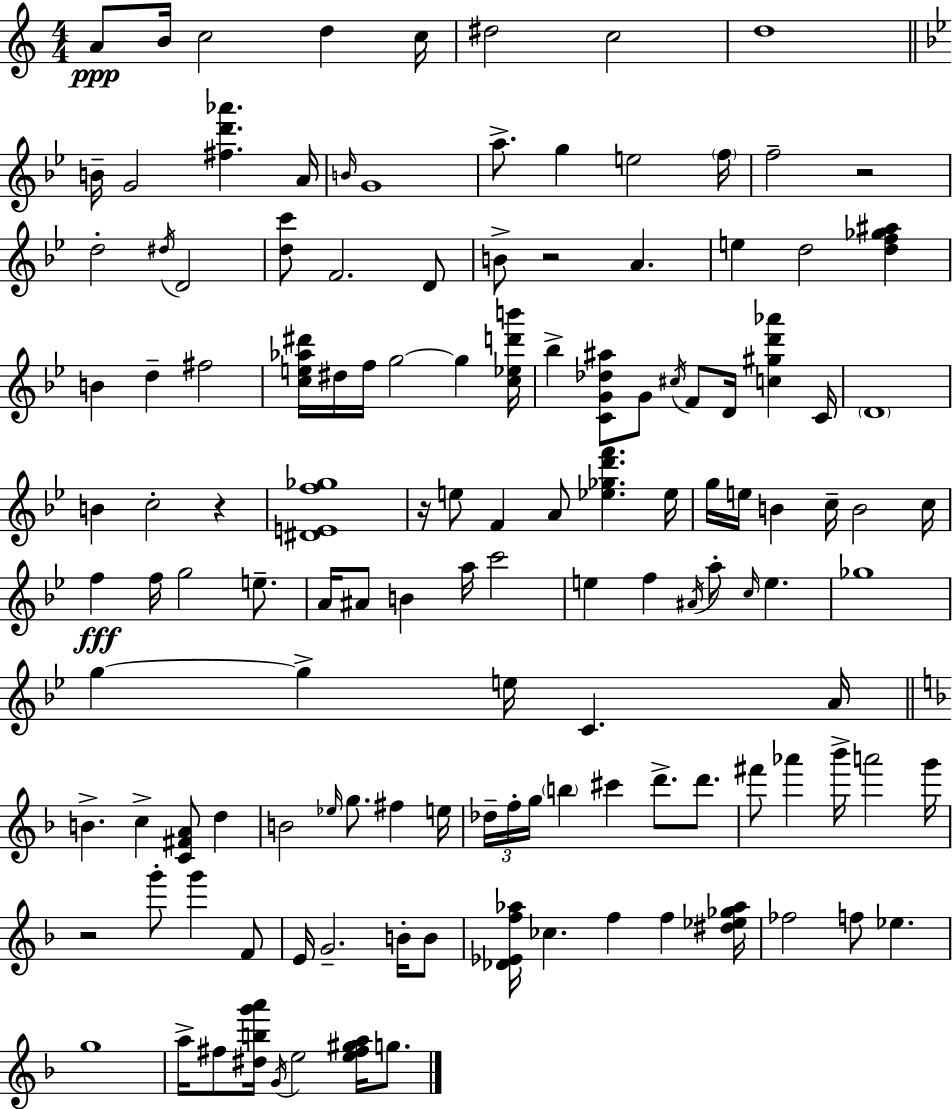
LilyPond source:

{
  \clef treble
  \numericTimeSignature
  \time 4/4
  \key a \minor
  a'8\ppp b'16 c''2 d''4 c''16 | dis''2 c''2 | d''1 | \bar "||" \break \key g \minor b'16-- g'2 <fis'' d''' aes'''>4. a'16 | \grace { b'16 } g'1 | a''8.-> g''4 e''2 \parenthesize f''16 | f''2-- r2 | \break d''2-. \acciaccatura { dis''16 } d'2 | <d'' c'''>8 f'2. d'8 | b'8-> r2 a'4. | e''4 d''2 <d'' f'' ges'' ais''>4 | \break b'4 d''4-- fis''2 | <c'' e'' aes'' dis'''>16 dis''16 f''16 g''2~ g''4 <c'' ees'' d''' b'''>16 | bes''4-> <c' g' des'' ais''>8 g'8 \acciaccatura { cis''16 } f'8 d'16 <c'' gis'' d''' aes'''>4 c'16 | \parenthesize d'1 | \break b'4 c''2-. r4 | <dis' e' f'' ges''>1 | r16 e''8 f'4 a'8 <ees'' ges'' d''' f'''>4. ees''16 | g''16 e''16 b'4 c''16-- b'2 c''16 | \break f''4\fff f''16 g''2 e''8.-- | a'16 ais'8 b'4 a''16 c'''2 | e''4 f''4 \acciaccatura { ais'16 } a''8-. \grace { c''16 } e''4. | ges''1 | \break g''4~ g''4-> e''16 c'4. a'16 | \bar "||" \break \key d \minor b'4.-> c''4-> <c' fis' a'>8 d''4 | b'2 \grace { ees''16 } g''8. fis''4 e''16 | \tuplet 3/2 { des''16-- f''16-. g''16 } \parenthesize b''4 cis'''4 d'''8.-> d'''8. | fis'''8 aes'''4 bes'''16-> a'''2 g'''16 | \break r2 g'''8-. g'''4 f'8 | e'16 g'2.-- b'16-. b'8 | <des' ees' f'' aes''>16 ces''4. f''4 f''4 <dis'' ees'' ges'' aes''>16 | fes''2 f''8 ees''4. | \break g''1 | a''16-> fis''8 <dis'' b'' g''' a'''>16 \acciaccatura { g'16 } e''2 <e'' fis'' gis'' a''>16 g''8. | \bar "|."
}